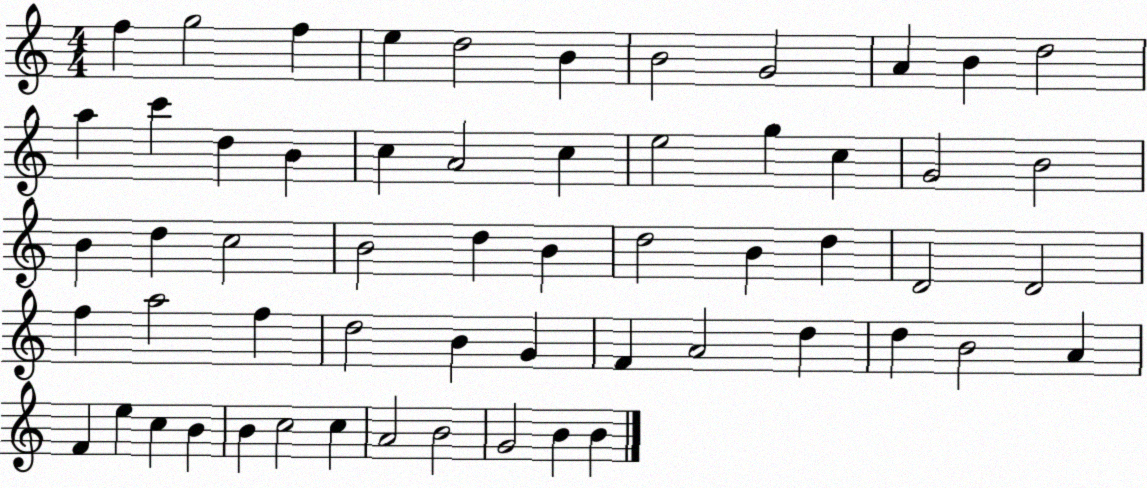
X:1
T:
M:4/4
L:1/8
K:C
f2 g4 f2 | e2 d4 B2 | B4 G4 | A2 B2 d4 |
a2 c'2 d2 B2 | c2 A4 c2 | e4 g2 c2 | G4 B4 |
B2 d2 c4 | B4 d2 B2 | d4 B2 d2 | D4 D4 |
f2 a4 f2 | d4 B2 G2 | F2 A4 d2 | d2 B4 A2 |
F2 e2 c2 B2 | B2 c4 c2 | A4 B4 | G4 B2 B2 |]